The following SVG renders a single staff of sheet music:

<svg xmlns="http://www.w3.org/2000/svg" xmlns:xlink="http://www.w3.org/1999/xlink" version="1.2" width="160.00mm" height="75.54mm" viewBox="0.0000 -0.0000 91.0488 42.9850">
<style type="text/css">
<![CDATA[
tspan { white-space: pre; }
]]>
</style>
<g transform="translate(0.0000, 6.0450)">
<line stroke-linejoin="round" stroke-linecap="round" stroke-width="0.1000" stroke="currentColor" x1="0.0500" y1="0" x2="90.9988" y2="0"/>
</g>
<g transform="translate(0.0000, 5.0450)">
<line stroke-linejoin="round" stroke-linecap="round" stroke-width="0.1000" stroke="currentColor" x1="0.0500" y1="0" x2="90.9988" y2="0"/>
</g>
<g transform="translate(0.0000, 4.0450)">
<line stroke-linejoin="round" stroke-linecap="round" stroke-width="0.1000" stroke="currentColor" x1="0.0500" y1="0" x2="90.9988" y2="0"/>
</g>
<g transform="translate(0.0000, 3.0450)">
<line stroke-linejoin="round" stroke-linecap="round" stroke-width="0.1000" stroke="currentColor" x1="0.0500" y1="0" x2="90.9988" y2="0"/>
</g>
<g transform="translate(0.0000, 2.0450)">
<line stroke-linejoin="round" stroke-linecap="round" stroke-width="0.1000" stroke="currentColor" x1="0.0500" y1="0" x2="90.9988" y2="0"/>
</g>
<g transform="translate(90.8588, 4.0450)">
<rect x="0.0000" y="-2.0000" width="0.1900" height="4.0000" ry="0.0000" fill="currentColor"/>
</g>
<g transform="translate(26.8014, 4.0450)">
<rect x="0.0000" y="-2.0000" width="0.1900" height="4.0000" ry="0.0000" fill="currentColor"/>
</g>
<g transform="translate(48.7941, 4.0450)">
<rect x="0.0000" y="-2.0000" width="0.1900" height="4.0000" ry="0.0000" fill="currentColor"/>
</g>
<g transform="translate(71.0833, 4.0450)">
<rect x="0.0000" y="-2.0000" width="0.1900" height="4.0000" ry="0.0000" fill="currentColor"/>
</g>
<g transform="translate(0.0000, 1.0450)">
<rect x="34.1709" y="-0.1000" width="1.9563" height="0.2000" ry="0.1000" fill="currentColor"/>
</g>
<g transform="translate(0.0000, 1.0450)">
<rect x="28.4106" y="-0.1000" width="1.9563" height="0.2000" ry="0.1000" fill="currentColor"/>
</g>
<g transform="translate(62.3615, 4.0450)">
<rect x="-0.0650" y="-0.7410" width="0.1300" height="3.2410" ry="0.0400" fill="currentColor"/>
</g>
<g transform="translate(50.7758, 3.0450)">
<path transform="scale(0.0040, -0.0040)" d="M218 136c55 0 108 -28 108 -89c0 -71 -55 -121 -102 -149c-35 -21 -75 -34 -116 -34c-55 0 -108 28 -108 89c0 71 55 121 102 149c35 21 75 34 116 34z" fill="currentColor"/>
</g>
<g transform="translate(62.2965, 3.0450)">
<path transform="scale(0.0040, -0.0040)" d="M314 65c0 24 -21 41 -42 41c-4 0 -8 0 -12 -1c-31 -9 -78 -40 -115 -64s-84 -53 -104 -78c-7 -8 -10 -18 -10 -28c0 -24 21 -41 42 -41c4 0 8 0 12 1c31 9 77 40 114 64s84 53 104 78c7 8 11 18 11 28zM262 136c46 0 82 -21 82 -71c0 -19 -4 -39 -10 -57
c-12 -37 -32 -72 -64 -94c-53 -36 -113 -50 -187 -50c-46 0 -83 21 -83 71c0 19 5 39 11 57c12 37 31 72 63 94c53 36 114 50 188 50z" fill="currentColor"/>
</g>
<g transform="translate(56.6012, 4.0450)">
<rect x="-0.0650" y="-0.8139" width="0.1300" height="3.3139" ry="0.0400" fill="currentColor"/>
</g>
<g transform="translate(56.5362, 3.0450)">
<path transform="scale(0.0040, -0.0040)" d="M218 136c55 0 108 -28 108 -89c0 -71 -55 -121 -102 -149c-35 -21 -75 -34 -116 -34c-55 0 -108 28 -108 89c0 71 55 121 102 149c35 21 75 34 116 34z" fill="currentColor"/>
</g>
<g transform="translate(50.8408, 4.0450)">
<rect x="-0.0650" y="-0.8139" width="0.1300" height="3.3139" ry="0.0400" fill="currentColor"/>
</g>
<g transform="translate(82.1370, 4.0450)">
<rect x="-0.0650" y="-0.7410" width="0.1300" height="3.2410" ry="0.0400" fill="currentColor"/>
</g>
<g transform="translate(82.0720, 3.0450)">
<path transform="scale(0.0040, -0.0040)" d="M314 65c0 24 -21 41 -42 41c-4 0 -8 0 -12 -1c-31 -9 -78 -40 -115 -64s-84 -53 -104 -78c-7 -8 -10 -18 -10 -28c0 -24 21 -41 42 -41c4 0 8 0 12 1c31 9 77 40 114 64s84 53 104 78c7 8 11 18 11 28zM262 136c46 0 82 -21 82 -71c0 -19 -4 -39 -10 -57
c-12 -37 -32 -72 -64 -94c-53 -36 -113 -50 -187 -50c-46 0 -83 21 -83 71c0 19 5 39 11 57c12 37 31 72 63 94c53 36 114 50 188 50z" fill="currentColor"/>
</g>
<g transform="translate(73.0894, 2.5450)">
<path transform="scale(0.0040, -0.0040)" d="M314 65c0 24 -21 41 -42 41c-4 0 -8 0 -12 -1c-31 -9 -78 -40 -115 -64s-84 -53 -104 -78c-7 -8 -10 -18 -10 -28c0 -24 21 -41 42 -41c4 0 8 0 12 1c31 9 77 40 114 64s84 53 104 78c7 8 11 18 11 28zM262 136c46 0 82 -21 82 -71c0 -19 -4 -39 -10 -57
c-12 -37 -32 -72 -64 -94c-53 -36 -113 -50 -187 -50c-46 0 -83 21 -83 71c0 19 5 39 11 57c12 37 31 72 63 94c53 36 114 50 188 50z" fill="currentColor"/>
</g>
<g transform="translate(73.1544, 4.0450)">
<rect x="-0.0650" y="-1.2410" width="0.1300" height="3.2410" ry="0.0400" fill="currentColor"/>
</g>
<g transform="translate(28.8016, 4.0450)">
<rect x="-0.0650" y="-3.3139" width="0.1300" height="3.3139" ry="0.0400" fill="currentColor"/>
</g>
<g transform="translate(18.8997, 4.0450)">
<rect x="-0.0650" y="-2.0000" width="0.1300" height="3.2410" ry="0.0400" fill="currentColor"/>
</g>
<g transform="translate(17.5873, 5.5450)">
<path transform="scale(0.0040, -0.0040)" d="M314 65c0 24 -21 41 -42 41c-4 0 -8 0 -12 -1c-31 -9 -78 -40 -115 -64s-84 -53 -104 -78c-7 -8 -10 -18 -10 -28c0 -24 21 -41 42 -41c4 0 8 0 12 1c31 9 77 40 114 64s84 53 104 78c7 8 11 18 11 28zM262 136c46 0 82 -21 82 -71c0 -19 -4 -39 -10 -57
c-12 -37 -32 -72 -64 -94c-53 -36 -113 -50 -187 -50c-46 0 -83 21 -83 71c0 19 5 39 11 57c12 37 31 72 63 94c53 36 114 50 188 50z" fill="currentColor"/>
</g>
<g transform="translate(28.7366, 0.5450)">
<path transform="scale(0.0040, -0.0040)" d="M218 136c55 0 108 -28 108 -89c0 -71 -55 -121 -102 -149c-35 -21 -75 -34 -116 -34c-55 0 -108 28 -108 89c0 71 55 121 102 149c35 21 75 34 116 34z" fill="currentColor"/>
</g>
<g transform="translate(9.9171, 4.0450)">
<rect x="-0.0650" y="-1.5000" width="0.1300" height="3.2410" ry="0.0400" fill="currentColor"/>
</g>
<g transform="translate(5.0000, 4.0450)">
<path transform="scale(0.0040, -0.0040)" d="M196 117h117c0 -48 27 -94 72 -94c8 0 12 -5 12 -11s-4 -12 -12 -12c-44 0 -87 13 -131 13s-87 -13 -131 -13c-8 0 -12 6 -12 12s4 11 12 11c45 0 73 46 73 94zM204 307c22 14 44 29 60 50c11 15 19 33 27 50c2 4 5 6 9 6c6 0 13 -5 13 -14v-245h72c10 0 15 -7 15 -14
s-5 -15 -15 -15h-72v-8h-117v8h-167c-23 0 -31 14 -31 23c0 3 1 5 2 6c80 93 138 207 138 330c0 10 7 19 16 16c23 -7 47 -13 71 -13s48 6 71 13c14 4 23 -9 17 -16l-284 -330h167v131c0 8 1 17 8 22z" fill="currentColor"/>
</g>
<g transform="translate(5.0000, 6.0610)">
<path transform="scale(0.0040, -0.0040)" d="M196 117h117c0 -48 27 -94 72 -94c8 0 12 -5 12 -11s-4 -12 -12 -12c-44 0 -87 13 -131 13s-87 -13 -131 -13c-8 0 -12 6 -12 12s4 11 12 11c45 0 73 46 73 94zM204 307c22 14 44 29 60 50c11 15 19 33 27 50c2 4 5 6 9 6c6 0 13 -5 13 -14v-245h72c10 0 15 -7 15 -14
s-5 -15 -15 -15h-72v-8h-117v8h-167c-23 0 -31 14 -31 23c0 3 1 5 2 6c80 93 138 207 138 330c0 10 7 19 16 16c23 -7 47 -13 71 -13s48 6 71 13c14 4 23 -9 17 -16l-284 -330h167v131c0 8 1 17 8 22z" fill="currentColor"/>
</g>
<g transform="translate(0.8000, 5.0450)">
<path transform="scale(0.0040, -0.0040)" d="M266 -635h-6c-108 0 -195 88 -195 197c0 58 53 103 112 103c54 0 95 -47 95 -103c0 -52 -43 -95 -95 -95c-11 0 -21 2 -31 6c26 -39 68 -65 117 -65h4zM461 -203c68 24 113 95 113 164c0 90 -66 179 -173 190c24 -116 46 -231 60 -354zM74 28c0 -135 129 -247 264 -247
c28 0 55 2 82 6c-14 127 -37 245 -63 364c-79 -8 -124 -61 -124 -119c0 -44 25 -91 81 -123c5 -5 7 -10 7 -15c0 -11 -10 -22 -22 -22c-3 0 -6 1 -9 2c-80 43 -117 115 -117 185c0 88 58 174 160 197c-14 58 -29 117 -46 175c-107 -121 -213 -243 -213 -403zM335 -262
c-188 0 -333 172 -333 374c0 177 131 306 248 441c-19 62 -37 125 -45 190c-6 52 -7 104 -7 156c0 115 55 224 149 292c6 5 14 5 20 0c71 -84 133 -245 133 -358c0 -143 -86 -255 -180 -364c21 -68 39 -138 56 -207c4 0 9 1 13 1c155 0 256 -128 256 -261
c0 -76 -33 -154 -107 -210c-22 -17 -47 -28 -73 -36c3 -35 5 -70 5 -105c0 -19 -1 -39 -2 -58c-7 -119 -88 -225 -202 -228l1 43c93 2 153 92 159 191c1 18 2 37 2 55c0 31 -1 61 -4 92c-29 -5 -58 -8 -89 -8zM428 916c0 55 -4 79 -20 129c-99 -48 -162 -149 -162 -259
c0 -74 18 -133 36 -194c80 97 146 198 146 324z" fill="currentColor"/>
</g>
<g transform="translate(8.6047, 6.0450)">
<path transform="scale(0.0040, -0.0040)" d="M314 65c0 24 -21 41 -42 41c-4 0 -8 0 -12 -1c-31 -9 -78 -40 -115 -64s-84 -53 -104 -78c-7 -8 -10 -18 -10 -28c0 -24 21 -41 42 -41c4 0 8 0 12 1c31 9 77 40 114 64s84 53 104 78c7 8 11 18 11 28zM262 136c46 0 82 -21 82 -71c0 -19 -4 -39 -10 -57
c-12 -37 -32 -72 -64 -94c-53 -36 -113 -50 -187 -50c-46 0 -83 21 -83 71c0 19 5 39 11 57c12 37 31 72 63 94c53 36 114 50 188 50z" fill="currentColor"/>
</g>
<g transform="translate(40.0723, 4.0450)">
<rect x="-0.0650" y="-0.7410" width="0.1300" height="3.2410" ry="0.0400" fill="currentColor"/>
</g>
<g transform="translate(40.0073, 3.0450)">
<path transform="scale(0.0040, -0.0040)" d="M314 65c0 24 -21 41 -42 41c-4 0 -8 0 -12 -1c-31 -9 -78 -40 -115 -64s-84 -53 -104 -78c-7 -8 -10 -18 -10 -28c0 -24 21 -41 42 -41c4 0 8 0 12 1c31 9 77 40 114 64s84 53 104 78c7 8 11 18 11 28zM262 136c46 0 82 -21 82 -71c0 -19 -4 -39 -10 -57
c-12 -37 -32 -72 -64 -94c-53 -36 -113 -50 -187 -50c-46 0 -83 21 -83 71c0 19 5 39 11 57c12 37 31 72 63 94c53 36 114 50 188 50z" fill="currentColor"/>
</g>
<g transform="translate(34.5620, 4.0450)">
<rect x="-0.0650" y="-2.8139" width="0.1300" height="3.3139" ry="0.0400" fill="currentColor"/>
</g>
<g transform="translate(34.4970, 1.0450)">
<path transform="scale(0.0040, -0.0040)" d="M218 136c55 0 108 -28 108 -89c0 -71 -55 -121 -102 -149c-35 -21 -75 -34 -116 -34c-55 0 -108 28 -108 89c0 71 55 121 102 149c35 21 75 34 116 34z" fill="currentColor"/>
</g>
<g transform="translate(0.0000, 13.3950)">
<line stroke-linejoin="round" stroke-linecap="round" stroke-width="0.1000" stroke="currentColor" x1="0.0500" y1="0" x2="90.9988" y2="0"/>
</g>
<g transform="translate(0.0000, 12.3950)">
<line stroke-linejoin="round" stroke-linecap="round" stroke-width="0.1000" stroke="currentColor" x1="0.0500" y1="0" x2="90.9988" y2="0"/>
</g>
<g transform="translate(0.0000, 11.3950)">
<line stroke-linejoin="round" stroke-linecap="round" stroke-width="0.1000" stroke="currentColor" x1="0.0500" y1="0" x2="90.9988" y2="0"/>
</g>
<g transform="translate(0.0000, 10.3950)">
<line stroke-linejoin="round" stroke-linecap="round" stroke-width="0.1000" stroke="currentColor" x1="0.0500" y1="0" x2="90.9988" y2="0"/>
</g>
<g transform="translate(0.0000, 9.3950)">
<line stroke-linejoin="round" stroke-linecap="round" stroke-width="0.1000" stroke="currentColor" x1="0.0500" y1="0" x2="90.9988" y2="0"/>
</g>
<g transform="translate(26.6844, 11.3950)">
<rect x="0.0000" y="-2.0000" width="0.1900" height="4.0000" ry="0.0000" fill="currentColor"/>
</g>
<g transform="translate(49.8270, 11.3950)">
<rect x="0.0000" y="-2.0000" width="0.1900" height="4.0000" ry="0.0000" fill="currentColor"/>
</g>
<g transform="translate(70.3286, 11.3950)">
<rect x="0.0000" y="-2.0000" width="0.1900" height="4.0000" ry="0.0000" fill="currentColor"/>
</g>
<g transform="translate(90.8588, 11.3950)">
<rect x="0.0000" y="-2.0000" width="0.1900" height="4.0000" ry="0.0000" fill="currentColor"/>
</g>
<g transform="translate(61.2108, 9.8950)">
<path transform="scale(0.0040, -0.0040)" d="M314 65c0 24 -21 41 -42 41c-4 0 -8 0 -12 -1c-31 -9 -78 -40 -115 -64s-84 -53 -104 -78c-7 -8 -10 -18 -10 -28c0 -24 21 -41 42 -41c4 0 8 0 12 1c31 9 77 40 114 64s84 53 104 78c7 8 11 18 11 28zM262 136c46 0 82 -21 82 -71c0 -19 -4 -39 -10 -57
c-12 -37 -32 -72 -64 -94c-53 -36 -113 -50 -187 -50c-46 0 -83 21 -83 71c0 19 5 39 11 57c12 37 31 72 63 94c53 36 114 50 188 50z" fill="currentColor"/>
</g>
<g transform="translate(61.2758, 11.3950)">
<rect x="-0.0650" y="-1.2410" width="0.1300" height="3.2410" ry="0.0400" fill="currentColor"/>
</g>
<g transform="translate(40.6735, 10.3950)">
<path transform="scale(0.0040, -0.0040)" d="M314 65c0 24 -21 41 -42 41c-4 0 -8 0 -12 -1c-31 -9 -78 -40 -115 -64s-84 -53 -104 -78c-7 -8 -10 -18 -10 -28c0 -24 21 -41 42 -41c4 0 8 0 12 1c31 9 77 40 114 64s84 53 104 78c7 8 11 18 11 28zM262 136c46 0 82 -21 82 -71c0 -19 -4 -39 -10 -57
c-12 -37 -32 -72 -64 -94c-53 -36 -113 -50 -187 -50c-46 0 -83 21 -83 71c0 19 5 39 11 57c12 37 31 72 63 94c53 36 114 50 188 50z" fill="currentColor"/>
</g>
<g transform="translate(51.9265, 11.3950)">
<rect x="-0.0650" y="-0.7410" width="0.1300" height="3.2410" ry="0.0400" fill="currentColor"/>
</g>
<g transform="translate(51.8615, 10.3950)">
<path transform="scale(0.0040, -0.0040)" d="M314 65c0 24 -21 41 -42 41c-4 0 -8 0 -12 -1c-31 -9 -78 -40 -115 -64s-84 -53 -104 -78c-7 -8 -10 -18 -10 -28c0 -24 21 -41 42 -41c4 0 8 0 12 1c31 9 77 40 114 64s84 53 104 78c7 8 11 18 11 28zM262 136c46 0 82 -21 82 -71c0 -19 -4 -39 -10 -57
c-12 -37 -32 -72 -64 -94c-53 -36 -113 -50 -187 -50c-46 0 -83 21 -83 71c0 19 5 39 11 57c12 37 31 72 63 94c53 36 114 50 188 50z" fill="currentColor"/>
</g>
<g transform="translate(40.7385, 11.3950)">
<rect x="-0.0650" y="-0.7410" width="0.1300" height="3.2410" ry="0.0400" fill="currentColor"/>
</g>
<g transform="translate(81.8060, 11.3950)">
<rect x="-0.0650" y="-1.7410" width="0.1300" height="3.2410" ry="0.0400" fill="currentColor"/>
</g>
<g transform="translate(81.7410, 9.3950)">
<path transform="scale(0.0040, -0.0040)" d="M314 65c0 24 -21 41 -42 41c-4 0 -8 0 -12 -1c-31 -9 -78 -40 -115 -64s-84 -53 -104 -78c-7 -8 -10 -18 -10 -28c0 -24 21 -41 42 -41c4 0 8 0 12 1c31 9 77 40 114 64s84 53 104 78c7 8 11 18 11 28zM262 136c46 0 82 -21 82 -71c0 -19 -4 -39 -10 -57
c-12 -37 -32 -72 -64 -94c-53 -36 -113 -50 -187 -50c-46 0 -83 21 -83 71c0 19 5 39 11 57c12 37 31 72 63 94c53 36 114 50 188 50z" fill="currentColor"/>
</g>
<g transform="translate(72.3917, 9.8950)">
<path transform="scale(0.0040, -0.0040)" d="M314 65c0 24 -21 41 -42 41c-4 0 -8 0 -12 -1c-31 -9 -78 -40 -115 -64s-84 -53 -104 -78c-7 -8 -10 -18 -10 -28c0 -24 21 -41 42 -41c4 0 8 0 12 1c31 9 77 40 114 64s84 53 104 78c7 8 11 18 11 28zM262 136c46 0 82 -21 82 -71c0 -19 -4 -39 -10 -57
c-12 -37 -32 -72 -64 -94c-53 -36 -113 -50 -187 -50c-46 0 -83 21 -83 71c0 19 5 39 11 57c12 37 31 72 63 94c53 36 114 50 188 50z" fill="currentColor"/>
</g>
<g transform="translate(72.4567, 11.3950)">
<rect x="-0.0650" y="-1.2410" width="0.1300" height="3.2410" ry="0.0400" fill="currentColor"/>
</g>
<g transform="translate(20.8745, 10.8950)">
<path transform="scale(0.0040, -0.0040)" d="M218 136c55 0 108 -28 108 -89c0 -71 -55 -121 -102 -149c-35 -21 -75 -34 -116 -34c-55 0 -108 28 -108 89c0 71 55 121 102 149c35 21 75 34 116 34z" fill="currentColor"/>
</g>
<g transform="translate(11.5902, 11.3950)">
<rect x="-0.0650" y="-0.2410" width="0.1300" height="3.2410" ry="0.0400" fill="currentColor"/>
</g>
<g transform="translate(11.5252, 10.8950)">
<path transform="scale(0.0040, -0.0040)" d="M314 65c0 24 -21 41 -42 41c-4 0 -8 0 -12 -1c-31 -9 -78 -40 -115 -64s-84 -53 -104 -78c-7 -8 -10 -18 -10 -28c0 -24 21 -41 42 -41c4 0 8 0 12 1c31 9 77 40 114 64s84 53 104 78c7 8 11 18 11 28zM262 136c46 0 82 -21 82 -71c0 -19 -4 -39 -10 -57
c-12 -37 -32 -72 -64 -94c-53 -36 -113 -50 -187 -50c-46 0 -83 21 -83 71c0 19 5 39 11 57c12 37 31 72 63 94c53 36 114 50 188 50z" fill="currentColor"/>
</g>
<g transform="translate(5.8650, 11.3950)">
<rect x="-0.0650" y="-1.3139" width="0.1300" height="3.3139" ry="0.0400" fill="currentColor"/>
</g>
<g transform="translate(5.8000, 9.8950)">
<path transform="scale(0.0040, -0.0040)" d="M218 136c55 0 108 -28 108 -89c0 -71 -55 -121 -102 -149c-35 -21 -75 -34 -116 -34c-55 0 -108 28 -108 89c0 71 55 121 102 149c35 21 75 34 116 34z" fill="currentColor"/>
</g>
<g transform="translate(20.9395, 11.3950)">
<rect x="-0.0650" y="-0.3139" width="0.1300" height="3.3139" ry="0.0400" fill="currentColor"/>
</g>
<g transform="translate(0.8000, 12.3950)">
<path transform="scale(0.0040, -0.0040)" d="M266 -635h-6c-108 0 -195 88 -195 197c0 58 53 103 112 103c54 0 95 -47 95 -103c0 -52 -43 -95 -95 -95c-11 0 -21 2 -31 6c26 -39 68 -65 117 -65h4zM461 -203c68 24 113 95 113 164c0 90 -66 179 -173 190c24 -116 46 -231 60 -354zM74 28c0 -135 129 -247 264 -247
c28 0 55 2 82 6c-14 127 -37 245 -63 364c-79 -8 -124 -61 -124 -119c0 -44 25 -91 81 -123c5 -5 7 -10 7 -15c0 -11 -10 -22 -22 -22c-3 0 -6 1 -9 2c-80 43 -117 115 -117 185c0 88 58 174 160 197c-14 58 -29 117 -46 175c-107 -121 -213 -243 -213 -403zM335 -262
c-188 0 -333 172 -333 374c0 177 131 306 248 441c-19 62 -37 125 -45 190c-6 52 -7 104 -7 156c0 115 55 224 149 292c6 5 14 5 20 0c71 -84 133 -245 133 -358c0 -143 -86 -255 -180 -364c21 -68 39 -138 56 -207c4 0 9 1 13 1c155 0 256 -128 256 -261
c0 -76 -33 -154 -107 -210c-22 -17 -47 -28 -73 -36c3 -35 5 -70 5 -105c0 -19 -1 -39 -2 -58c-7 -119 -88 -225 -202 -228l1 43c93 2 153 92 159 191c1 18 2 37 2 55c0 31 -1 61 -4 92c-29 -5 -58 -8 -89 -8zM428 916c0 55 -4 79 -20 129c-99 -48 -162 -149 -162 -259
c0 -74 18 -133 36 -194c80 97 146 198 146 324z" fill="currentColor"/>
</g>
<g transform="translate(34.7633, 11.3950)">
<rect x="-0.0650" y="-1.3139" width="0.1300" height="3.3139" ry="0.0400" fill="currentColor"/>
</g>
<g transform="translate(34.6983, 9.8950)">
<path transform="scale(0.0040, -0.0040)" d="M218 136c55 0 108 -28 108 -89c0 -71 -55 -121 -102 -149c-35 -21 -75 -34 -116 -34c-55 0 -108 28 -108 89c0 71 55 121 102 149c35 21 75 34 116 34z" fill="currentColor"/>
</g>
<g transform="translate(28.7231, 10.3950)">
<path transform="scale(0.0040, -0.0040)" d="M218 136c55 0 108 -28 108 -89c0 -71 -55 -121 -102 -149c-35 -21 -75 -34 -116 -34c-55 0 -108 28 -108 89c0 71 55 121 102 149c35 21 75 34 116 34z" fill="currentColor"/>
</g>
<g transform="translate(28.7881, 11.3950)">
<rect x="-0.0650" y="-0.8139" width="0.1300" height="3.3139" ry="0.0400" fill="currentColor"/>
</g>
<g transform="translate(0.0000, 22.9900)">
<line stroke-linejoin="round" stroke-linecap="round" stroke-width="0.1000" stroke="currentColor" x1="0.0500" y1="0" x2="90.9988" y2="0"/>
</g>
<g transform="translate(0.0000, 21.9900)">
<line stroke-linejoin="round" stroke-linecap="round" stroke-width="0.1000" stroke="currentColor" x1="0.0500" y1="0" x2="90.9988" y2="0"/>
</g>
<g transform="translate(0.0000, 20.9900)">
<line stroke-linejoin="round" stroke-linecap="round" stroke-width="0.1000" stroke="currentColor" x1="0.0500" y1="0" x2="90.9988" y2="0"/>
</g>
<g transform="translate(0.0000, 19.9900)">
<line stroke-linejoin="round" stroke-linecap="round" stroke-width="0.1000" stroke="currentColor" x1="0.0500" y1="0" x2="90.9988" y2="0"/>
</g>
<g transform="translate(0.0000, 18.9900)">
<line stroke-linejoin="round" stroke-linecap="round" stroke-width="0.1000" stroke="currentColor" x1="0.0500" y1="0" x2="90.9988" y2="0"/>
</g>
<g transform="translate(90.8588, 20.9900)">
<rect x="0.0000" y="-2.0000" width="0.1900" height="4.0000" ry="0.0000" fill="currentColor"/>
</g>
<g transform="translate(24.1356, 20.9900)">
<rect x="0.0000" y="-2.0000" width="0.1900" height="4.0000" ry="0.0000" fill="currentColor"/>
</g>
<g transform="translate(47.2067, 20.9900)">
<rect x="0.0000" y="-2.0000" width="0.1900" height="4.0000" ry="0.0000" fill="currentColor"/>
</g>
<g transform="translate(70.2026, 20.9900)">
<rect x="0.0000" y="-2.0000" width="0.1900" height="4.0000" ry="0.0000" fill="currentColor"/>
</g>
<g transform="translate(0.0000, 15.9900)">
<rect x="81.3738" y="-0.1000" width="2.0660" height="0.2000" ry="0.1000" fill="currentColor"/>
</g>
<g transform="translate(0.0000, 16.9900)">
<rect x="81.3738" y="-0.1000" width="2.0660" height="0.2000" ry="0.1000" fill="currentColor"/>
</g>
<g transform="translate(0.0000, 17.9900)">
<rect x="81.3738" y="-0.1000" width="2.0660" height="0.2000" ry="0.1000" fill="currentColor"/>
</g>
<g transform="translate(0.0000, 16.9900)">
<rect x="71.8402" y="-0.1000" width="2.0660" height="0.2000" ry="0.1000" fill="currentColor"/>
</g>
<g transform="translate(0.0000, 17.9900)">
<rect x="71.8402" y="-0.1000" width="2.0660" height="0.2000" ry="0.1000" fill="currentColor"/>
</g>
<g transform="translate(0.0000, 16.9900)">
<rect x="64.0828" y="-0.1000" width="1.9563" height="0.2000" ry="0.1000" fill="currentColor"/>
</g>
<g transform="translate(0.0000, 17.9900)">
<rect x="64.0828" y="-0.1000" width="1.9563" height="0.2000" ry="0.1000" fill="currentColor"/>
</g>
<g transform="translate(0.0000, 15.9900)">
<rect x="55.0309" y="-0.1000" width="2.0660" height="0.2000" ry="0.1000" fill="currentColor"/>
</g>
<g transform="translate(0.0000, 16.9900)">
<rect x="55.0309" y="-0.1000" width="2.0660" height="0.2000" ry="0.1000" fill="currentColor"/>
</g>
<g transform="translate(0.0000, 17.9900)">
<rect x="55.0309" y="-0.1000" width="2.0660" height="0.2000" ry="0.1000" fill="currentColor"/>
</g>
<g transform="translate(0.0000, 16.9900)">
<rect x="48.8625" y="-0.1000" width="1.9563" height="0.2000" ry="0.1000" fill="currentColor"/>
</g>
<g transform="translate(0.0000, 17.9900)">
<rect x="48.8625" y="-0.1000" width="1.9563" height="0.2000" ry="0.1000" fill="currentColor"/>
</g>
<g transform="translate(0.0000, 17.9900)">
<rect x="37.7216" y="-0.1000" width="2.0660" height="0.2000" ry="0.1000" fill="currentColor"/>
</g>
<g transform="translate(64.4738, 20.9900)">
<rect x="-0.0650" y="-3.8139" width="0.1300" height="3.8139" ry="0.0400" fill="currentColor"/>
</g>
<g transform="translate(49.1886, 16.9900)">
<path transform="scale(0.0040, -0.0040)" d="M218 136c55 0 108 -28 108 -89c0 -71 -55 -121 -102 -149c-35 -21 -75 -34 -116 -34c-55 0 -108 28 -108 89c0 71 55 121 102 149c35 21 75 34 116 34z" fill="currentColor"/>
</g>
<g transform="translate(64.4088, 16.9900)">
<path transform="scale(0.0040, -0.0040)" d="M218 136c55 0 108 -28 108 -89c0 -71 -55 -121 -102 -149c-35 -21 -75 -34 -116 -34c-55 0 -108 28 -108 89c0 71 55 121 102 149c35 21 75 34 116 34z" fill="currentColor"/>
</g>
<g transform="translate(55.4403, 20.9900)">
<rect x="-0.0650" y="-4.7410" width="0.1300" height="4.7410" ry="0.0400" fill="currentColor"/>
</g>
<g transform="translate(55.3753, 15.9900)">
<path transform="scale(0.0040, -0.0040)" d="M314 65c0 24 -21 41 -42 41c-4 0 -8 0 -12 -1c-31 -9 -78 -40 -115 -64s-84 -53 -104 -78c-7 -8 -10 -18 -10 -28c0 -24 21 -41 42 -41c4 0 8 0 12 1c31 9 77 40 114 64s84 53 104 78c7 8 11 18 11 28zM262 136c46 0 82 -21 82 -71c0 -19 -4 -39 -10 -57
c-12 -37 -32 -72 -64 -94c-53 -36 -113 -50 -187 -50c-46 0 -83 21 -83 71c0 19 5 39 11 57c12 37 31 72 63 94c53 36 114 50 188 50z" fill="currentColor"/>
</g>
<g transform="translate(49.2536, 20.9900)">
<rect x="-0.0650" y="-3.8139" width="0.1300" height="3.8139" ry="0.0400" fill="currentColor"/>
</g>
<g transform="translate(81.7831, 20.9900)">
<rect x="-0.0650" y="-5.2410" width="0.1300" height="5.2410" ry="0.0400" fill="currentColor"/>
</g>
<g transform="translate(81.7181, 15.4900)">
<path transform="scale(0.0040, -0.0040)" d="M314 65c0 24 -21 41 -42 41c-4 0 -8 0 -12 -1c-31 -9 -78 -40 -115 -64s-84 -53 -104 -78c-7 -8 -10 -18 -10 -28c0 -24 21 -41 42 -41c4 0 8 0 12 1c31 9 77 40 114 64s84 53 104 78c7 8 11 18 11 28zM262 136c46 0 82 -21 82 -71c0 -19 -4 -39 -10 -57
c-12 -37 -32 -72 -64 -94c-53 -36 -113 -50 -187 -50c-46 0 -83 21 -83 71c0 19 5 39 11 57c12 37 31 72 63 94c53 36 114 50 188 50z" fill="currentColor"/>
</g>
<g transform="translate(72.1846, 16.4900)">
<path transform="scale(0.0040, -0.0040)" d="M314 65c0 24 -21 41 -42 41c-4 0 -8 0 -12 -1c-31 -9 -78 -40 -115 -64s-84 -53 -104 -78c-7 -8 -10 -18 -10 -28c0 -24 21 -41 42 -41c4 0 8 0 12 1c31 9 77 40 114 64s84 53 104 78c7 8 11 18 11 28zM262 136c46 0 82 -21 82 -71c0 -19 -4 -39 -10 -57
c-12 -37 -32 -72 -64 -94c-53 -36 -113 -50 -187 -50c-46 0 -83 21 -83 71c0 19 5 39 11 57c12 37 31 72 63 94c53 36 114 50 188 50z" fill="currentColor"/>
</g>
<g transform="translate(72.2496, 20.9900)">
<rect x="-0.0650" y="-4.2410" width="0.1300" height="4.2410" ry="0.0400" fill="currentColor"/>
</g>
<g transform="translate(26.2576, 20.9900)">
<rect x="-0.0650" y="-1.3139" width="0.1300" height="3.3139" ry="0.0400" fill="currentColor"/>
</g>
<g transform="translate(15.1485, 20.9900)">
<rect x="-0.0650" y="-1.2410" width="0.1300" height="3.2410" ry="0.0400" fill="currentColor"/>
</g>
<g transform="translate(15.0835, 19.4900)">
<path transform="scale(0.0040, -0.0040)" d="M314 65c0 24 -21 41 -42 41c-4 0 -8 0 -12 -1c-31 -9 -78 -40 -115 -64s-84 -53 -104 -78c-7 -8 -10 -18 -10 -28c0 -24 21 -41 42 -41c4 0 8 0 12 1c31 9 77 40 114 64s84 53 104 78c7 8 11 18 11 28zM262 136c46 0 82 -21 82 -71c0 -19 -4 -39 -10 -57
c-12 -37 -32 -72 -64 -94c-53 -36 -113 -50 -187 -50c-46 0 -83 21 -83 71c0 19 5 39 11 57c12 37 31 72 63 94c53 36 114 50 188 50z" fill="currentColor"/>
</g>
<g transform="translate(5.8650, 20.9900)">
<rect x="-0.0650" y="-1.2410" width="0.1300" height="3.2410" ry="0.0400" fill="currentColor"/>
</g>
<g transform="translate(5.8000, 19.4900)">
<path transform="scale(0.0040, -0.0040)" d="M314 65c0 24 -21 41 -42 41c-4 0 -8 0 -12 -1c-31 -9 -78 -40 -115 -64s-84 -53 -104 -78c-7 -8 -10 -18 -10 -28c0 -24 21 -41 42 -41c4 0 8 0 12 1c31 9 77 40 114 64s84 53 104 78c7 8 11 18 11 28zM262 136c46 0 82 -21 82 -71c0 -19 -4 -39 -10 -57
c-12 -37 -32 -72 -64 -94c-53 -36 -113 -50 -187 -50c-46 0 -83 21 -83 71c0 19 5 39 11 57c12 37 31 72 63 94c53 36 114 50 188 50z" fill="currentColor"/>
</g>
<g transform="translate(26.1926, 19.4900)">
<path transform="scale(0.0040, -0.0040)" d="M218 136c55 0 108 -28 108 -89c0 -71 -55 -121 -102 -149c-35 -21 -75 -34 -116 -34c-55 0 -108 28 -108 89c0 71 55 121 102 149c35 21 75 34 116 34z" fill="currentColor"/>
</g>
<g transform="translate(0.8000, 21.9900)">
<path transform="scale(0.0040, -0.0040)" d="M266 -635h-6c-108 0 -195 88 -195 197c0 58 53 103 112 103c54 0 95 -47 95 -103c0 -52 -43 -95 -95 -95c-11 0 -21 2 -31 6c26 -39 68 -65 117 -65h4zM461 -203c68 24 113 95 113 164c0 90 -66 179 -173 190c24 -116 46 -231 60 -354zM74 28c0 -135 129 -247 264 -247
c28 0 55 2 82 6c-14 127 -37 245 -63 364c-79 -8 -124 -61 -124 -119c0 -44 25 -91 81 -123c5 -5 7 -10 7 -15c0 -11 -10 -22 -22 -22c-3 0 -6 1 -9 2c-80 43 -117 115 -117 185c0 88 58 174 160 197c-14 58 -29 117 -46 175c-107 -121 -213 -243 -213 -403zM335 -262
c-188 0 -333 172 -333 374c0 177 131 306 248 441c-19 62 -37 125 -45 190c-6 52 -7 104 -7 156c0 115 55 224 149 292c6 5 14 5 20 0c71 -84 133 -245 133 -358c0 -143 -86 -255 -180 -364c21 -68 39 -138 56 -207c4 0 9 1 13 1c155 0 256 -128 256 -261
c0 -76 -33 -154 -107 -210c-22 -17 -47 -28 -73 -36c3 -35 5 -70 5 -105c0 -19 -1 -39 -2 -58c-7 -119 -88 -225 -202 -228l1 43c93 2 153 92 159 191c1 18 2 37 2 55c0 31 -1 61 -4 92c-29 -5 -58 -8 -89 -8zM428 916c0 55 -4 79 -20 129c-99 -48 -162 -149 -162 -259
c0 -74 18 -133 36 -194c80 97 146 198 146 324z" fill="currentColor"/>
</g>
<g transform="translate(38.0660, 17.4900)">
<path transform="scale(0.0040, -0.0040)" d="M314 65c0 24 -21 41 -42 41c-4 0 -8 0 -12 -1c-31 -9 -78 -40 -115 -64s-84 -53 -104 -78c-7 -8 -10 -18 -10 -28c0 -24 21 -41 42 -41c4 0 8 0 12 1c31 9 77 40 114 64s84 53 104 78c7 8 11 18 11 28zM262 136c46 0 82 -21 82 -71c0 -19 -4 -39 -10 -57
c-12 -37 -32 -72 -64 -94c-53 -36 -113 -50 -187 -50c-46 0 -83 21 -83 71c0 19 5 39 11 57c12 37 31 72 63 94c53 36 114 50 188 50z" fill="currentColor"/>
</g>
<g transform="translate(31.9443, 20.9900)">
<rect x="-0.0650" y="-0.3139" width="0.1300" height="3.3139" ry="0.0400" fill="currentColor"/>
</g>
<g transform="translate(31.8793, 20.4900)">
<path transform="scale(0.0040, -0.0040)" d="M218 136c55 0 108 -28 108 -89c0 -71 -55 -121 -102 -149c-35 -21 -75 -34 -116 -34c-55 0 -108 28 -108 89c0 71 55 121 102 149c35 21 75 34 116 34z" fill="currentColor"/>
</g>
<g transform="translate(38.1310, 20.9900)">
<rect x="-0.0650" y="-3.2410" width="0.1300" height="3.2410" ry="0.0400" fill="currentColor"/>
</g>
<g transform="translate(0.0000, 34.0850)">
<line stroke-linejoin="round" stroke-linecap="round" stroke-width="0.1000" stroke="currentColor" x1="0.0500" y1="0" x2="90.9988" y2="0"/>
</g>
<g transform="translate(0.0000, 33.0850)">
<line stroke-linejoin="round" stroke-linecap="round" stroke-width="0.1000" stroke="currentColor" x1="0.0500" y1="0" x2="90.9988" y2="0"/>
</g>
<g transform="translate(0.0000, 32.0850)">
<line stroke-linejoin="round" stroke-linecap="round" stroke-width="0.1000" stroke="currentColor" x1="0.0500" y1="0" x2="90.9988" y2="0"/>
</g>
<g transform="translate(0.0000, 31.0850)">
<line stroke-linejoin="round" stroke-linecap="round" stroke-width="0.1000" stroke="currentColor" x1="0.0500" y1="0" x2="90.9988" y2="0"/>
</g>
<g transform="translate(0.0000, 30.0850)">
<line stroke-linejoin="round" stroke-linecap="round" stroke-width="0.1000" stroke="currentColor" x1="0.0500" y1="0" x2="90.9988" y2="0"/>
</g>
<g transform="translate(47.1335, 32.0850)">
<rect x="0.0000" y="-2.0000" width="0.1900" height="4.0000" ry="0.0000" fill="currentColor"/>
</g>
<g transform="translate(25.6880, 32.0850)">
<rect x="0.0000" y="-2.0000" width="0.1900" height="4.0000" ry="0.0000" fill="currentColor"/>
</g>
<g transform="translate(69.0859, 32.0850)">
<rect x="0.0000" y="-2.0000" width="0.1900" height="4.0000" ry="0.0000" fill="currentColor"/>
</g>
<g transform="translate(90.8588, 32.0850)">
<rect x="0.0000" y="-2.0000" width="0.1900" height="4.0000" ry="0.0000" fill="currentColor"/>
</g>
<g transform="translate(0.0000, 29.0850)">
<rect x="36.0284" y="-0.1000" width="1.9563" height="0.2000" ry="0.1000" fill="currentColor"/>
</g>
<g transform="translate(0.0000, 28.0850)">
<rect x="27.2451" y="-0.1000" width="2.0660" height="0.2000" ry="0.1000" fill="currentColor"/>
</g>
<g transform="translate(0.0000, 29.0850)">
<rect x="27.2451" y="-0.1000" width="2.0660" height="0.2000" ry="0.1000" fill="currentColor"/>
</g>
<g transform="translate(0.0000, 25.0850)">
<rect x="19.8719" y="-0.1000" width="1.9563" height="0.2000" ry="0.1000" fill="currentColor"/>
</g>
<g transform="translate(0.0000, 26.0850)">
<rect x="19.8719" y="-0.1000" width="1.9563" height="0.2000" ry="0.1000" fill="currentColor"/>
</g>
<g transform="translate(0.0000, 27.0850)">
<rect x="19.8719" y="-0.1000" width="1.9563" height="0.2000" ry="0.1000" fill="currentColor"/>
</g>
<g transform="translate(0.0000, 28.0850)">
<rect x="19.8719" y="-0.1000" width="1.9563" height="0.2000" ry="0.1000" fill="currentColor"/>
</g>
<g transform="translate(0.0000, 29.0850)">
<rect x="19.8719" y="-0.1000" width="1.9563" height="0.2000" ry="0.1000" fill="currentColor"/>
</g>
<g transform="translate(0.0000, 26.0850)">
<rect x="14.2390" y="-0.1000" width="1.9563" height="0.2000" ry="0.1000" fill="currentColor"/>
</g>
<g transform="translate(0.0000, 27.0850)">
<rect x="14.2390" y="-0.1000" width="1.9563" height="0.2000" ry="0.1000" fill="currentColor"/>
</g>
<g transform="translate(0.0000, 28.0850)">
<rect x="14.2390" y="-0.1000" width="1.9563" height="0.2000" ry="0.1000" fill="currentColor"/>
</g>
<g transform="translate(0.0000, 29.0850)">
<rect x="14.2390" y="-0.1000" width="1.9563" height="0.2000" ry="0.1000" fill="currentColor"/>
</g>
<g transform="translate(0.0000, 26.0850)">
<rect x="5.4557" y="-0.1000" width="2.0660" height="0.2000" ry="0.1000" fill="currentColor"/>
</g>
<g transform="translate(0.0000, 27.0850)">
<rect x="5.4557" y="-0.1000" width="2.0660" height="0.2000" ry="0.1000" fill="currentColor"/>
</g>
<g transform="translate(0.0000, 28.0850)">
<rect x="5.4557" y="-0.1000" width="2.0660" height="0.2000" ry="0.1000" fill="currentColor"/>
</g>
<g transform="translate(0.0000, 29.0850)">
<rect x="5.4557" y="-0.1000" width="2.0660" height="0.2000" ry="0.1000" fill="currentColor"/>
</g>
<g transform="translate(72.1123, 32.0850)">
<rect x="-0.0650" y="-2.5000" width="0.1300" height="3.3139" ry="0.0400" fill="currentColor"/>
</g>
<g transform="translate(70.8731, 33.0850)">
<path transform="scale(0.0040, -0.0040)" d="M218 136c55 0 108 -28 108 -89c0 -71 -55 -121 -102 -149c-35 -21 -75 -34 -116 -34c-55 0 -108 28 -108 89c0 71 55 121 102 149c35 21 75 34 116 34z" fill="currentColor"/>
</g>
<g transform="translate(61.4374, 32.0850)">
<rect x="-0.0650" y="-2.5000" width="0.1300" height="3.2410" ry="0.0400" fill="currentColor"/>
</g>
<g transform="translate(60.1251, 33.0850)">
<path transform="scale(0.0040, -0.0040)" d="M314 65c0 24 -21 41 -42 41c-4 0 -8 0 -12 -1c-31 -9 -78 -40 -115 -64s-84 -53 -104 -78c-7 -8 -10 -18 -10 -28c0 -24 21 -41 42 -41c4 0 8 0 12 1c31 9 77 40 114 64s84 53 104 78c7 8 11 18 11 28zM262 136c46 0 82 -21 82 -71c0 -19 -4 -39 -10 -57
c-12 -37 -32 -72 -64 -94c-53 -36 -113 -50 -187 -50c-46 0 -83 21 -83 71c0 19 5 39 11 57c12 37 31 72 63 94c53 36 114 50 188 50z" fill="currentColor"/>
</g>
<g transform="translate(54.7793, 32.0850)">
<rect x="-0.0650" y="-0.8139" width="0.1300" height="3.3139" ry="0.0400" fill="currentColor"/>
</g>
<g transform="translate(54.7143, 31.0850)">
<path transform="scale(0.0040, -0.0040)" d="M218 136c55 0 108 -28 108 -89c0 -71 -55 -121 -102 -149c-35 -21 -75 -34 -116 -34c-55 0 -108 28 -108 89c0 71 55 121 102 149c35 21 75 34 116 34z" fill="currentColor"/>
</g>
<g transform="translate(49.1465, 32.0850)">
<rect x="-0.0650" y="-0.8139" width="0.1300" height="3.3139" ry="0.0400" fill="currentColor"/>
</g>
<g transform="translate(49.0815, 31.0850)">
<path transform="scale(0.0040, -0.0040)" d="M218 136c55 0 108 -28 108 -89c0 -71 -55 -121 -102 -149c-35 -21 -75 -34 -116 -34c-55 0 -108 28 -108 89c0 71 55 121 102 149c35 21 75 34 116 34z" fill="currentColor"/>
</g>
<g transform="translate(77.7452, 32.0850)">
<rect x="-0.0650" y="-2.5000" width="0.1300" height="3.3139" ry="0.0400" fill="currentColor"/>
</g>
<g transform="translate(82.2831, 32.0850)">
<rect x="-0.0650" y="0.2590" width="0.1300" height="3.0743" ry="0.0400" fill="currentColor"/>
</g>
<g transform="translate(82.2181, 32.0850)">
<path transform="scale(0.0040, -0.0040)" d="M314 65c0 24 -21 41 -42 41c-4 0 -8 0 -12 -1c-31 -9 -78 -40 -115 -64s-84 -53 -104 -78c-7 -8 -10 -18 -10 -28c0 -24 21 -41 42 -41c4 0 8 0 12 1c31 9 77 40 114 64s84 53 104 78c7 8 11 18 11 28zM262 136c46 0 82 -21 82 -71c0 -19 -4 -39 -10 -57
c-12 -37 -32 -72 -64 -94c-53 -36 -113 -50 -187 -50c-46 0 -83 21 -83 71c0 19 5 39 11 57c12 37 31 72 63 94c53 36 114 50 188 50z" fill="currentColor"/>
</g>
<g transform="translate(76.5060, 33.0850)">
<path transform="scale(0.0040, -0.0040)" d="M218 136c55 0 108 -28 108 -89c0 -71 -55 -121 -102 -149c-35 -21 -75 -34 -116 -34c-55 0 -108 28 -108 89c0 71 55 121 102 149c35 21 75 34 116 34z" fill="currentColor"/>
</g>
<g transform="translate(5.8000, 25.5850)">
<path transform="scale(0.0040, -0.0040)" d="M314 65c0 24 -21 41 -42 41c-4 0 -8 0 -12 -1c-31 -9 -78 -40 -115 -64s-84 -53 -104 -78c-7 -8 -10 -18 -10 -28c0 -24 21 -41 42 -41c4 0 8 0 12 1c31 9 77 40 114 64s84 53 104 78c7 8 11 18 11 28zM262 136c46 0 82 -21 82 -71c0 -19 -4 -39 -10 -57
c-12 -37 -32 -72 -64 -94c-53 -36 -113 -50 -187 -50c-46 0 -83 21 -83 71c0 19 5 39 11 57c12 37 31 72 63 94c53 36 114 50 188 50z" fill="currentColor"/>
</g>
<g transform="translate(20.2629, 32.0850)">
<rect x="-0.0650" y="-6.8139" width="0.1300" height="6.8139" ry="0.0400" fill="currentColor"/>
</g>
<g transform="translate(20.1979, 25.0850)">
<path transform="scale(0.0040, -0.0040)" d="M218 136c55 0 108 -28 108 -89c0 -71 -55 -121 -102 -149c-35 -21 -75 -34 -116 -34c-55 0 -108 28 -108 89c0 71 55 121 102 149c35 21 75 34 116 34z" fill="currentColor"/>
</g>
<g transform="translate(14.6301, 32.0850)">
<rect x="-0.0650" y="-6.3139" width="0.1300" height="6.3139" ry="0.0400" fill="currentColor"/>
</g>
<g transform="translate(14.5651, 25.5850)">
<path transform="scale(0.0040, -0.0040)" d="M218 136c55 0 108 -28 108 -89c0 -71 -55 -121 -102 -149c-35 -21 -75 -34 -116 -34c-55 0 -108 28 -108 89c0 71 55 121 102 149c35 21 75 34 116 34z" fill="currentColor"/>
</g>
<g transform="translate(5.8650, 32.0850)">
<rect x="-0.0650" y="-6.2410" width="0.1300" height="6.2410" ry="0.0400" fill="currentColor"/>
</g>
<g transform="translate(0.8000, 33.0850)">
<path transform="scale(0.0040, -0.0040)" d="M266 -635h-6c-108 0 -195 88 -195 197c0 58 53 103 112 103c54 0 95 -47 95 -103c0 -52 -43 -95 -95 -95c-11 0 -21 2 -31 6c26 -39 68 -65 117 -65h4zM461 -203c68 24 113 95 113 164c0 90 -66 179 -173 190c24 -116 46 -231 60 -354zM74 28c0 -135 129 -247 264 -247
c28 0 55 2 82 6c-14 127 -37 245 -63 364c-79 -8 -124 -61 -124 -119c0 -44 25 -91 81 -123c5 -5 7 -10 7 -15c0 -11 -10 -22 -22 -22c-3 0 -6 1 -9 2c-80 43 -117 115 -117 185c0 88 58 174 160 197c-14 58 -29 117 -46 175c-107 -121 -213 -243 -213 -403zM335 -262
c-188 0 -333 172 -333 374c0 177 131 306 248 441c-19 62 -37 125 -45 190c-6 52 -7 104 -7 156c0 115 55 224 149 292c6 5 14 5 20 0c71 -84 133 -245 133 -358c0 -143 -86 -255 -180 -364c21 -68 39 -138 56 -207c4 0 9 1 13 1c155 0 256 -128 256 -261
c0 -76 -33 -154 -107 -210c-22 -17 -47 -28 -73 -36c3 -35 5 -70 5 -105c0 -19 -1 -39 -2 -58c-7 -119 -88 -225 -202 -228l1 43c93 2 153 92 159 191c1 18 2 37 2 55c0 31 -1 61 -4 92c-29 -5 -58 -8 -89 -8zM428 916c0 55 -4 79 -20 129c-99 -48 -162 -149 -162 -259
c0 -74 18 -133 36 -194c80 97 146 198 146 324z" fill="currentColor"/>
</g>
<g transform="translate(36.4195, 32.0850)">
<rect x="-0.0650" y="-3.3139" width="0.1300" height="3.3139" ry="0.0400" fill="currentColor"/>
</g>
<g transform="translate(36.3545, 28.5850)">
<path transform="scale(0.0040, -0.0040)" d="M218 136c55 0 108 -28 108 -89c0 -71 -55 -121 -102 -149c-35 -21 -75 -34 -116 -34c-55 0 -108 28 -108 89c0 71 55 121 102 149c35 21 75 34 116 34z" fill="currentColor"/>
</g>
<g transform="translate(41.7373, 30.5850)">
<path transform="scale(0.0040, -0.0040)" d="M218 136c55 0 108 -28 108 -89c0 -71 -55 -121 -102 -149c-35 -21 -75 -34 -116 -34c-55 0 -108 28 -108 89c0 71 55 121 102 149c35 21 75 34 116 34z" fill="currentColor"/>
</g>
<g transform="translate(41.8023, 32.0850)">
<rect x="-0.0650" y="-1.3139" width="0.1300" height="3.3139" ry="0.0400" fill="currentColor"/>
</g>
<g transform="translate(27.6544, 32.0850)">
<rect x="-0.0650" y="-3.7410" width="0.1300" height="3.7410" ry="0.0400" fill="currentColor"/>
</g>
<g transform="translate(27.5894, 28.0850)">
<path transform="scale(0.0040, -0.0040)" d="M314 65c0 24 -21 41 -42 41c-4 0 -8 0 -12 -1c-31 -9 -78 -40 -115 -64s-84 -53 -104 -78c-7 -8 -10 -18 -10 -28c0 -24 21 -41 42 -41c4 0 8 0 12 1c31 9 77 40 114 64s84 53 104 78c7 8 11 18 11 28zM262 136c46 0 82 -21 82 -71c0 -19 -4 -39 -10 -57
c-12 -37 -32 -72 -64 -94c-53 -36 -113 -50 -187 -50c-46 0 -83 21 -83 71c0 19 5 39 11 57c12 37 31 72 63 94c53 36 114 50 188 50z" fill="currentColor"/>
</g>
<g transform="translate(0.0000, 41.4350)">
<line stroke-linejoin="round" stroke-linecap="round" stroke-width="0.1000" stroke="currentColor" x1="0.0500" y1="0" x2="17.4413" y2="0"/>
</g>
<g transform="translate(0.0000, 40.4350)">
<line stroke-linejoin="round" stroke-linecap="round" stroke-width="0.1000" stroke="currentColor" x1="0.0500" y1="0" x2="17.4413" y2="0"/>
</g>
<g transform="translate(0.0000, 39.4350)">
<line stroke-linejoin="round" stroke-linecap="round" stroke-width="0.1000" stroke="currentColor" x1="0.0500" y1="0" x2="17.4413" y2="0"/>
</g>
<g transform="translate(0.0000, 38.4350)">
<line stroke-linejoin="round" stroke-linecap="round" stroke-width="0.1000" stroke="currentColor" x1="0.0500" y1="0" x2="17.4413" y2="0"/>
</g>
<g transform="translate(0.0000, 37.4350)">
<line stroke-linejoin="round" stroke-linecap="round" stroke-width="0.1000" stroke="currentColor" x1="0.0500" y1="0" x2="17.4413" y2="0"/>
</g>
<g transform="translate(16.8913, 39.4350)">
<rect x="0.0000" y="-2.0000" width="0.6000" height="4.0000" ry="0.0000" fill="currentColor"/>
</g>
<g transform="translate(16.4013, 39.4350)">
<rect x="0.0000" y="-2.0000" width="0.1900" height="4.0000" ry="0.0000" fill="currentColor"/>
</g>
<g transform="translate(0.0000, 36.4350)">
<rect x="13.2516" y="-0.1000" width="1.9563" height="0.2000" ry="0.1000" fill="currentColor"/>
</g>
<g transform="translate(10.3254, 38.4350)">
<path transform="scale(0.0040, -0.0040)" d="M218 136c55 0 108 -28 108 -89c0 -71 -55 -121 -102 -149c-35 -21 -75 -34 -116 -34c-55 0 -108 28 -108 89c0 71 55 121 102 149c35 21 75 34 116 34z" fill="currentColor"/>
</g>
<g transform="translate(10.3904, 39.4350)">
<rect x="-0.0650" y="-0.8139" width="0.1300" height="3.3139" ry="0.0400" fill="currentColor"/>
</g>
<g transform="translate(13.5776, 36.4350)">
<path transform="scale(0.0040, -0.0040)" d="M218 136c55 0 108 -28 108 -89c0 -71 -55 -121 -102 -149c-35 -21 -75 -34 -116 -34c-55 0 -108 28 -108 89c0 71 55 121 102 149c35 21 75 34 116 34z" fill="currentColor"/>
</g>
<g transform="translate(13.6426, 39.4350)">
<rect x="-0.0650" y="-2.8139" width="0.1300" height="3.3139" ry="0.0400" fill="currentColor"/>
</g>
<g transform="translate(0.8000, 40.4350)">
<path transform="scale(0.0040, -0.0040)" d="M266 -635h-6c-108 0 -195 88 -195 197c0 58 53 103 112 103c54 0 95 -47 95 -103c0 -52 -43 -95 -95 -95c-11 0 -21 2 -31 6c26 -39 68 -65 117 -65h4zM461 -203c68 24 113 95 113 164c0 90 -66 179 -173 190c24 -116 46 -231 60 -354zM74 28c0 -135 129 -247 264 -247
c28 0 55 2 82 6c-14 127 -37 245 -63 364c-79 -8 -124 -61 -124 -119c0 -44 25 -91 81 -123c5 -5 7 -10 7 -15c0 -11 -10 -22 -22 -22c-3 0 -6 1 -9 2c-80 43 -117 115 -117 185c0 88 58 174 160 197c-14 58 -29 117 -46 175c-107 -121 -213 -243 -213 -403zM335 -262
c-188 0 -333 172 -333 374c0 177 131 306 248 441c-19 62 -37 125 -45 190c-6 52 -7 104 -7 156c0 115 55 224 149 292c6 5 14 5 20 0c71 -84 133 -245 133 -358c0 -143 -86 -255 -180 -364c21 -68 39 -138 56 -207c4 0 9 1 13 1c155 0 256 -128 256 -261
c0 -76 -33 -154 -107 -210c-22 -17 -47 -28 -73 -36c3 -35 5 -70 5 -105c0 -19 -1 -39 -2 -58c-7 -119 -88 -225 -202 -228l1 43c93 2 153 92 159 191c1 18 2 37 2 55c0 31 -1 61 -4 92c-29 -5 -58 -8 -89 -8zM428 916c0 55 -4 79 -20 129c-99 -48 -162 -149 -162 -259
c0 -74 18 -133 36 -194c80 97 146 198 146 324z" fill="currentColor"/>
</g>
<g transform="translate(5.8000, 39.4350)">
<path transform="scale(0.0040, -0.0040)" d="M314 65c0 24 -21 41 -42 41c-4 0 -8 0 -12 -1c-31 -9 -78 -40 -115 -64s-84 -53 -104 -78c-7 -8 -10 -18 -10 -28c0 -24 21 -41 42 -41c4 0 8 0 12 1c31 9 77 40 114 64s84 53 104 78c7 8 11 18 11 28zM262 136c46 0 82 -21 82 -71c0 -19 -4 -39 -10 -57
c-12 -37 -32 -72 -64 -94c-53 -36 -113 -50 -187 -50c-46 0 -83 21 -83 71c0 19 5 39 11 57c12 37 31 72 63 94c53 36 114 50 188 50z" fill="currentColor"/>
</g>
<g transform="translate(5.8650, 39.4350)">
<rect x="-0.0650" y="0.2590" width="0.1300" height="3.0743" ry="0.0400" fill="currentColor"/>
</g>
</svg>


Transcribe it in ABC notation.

X:1
T:
M:4/4
L:1/8
K:C
E4 F4 | b2 a2 d4 | d2 d2 d4 | e4 d4 |
e2 c4 c2 | d2 e2 d4 | d4 e4 | e4 f4 |
e4 e4 | e2 c2 b4 | c'2 e'4 c'2 | d'4 f'4 |
a'4 a'2 b'2 | c'4 b2 e2 | d2 d2 G4 | G2 G2 B4 |
B4 d2 a2 |]